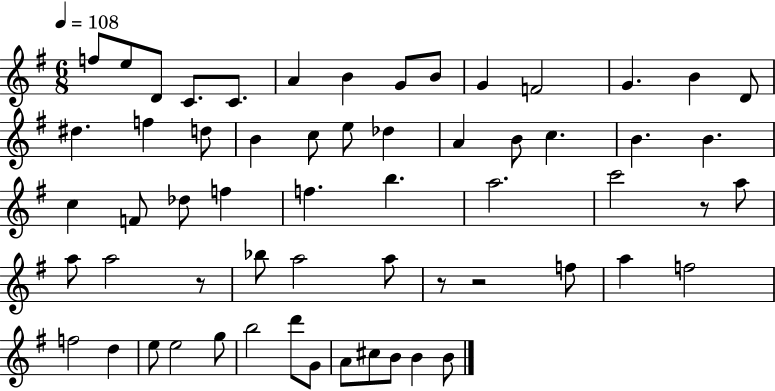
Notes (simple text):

F5/e E5/e D4/e C4/e. C4/e. A4/q B4/q G4/e B4/e G4/q F4/h G4/q. B4/q D4/e D#5/q. F5/q D5/e B4/q C5/e E5/e Db5/q A4/q B4/e C5/q. B4/q. B4/q. C5/q F4/e Db5/e F5/q F5/q. B5/q. A5/h. C6/h R/e A5/e A5/e A5/h R/e Bb5/e A5/h A5/e R/e R/h F5/e A5/q F5/h F5/h D5/q E5/e E5/h G5/e B5/h D6/e G4/e A4/e C#5/e B4/e B4/q B4/e